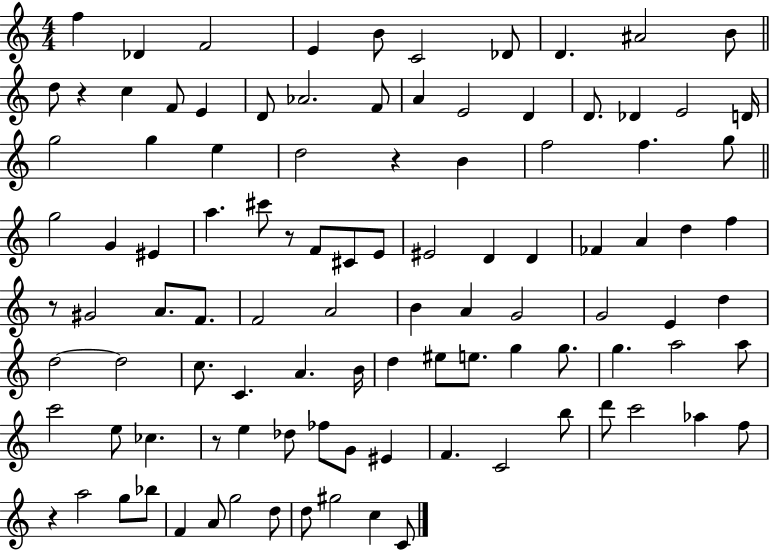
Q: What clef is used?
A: treble